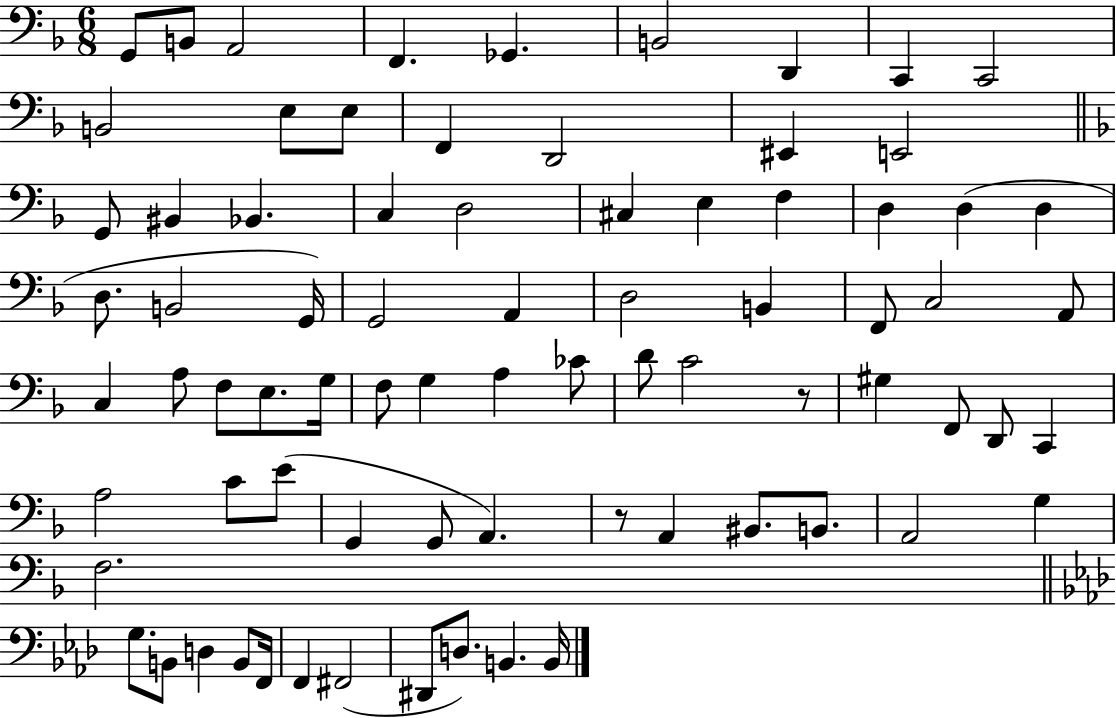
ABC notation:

X:1
T:
M:6/8
L:1/8
K:F clef=bass
G,, =B,, A,,4 | F,,3 _G,,3 | =B,,4 D,,2 | C,,2 C,,4 |
=B,,4 E, E, | F,,2 D,,4 | ^E,,2 =E,,4 ||
K:F clef=bass
G,, ^B,,2 _B,,3 | C,2 D,4 | ^C,2 E,2 F,2 | D,2 (D,2 D,2 |
D,3/2 =B,,4 G,,/2) | G,,4 A,,2 | D,4 =B,,2 | F,, C,4 A,, |
C,2 A, F, E,3/2 G,/2 | F, G,2 A,2 _C | D C4 z | ^G,2 F,, D,, C,,2 |
A,4 C (E | G,,2 G,, A,,3) | z A,,2 ^B,,3/2 =B,,3/2 | A,,4 G,2 |
F,6 ||
K:Fm clef=bass
G,3/2 =B,, =D,2 =B,, F,,/2 | F,,2 (^F,,4 | ^D,, =D,3/2) =B,,3 =B,,/2 |]